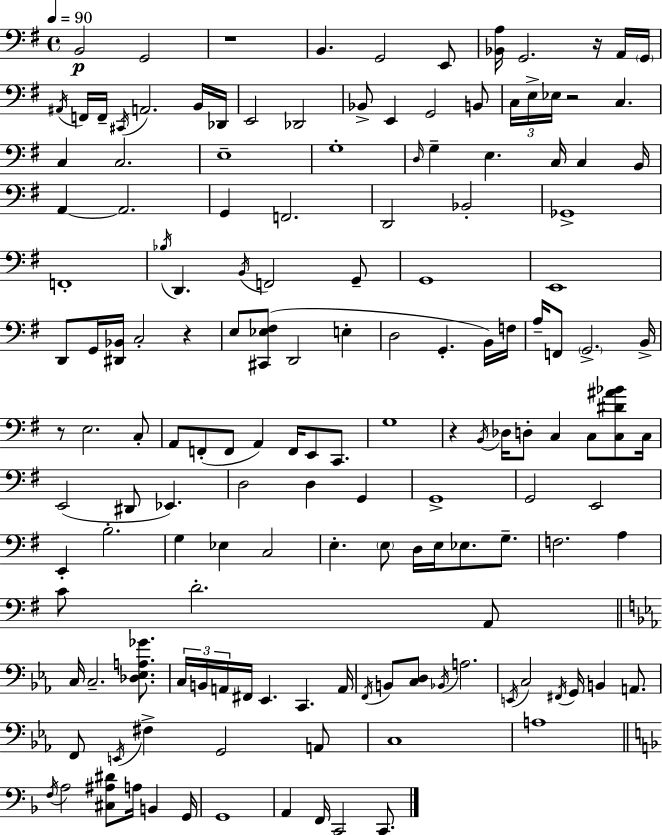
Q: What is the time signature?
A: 4/4